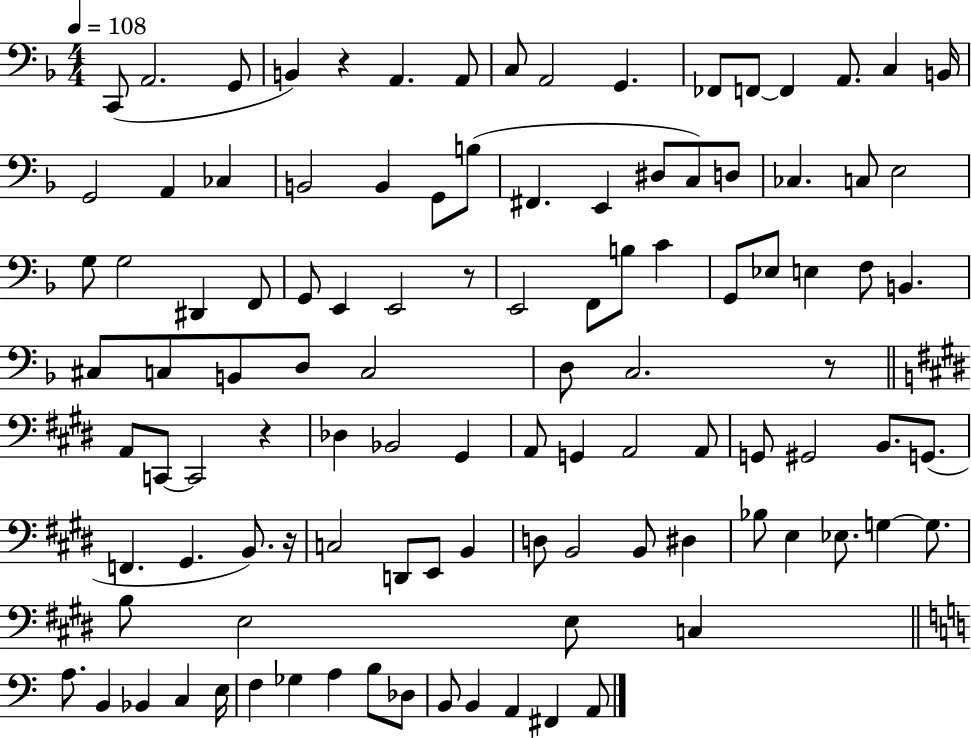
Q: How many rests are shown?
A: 5